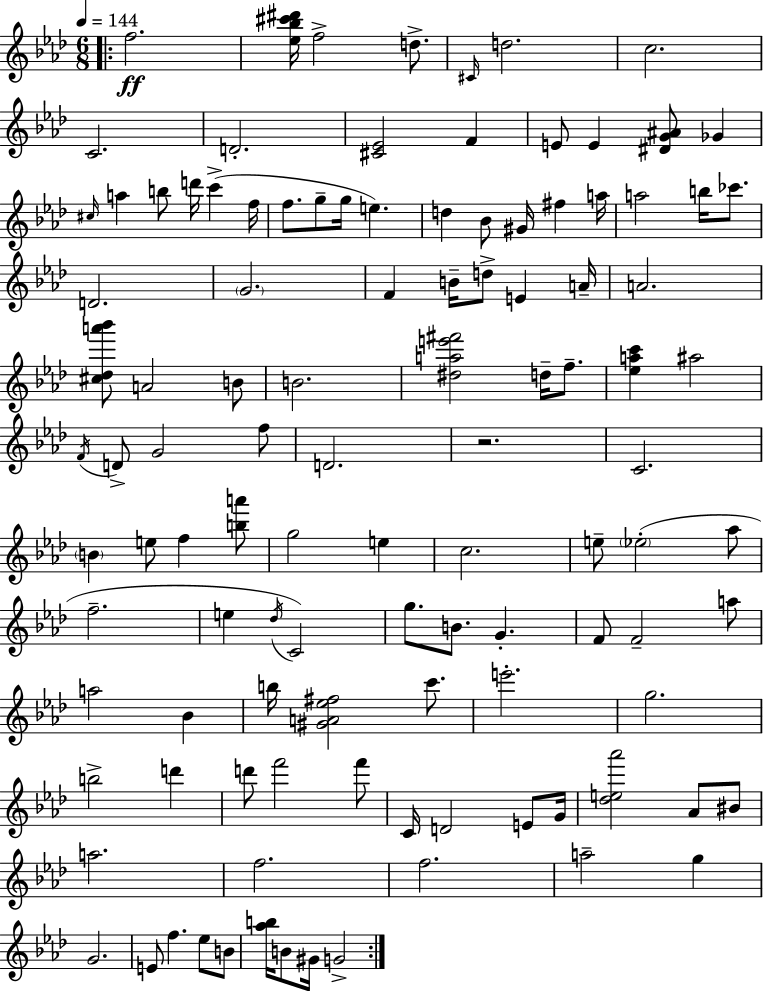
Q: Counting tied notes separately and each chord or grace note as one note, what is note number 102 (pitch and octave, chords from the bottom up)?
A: E4